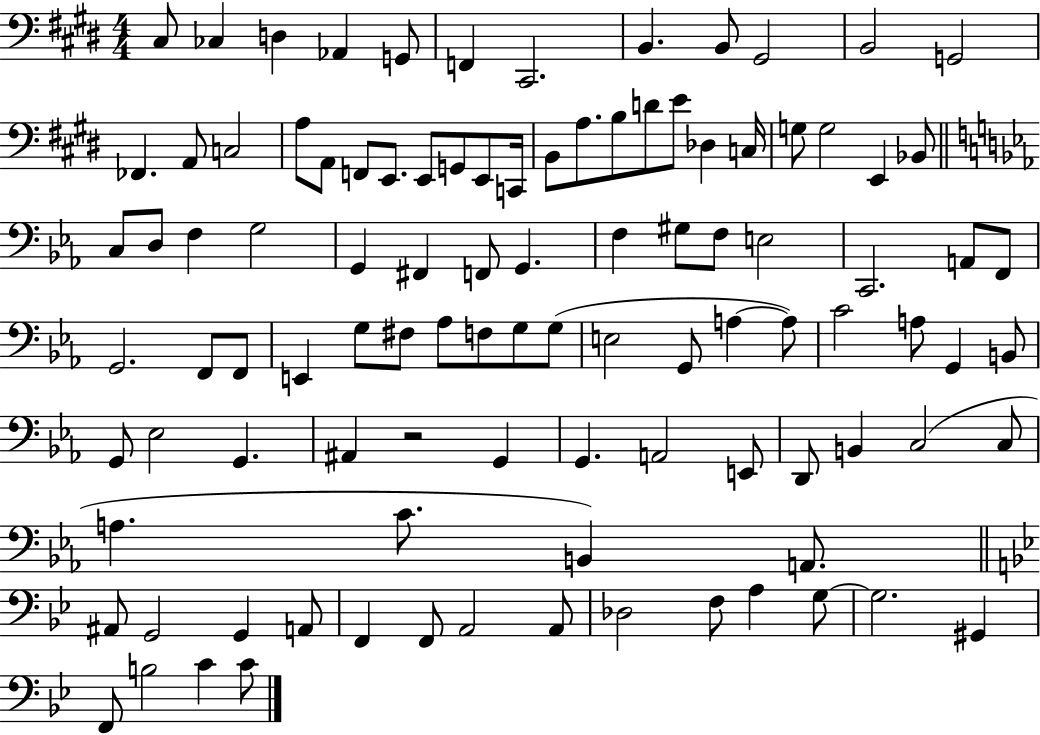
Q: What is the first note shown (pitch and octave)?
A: C#3